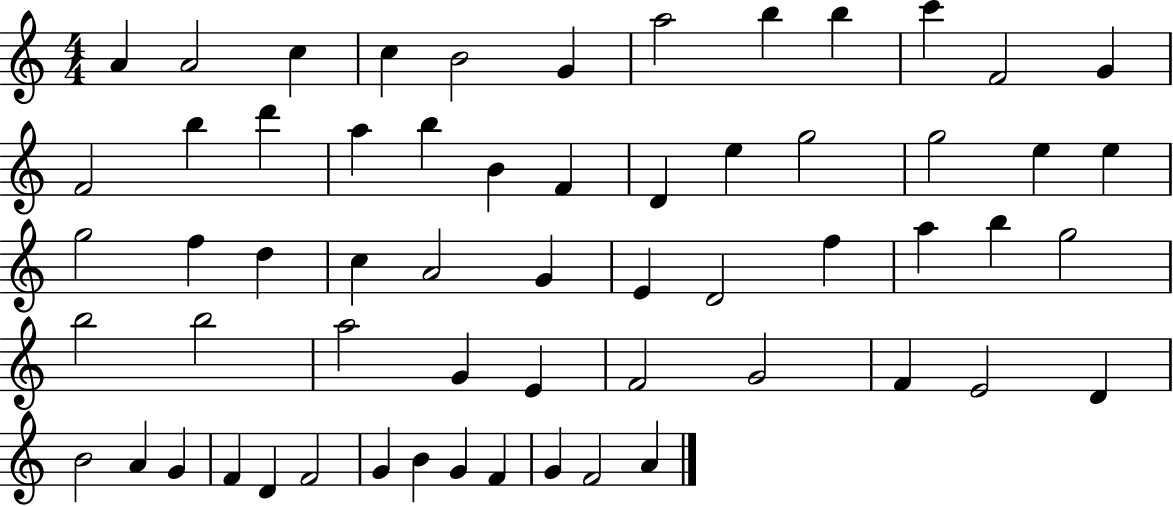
A4/q A4/h C5/q C5/q B4/h G4/q A5/h B5/q B5/q C6/q F4/h G4/q F4/h B5/q D6/q A5/q B5/q B4/q F4/q D4/q E5/q G5/h G5/h E5/q E5/q G5/h F5/q D5/q C5/q A4/h G4/q E4/q D4/h F5/q A5/q B5/q G5/h B5/h B5/h A5/h G4/q E4/q F4/h G4/h F4/q E4/h D4/q B4/h A4/q G4/q F4/q D4/q F4/h G4/q B4/q G4/q F4/q G4/q F4/h A4/q